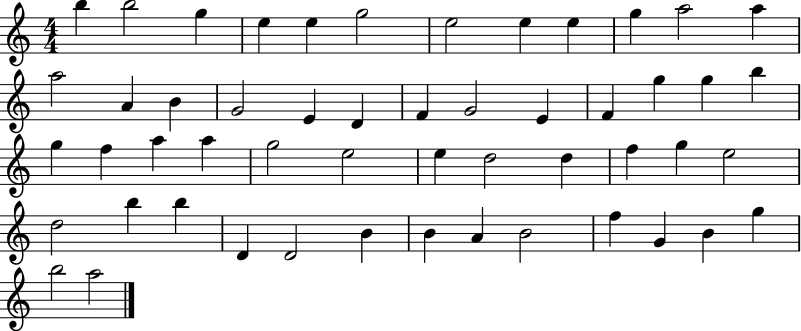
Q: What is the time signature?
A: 4/4